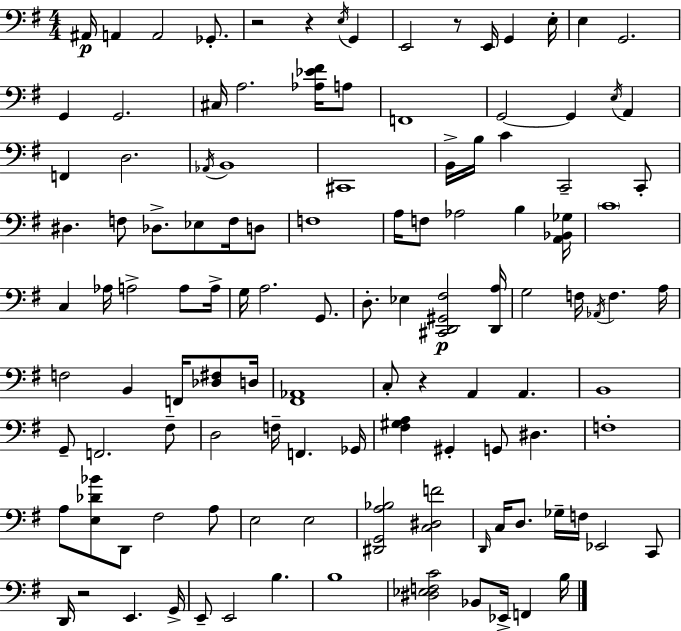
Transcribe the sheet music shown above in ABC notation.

X:1
T:
M:4/4
L:1/8
K:Em clef=bass
!p!^A,,/2 =A,,2 =A,,4 ._G,,3/2 | z4 z2 {/E,/2} G,,2 | E,,4 z E,,/2 G,,2 .E,/2 | E,2 G,,6 |
G,,2 G,,6 | ^C,/2 A,6 [_A,_EF]/2 =A, | =F,,8 | G,,4- G,,2 {/E,/2} A,,2 |
=F,,2 D,6 | {/_A,,/2} B,,8 | ^C,,8 | !accent!B,,/2 B,/2 C2 !tenuto!C,,4 .C,, |
^D,3 =F, !accent!_D,3/2 _E, =F,/2 =D, | =F,8 | A,/2 =F, _A,4 B,2 [=A,,_B,,_G,]/2 | C8 |
C,2 _A,/2 !accent!=A,4 =A, !accent!=A,/2 | G,/2 A,6 G,,3/2 | .D,3/2 _E,2 !p![^C,,D,,^G,,F,]4 [D,,A,]/2 | G,4 =F,/2 {/_A,,/2} =F,3 =A,/2 |
=F,4 B,,2 =F,,/2 [_D,^F,] =D,/2 | [F,,_A,,]8 | .C, z2 A,,2 A,,3 | B,,8 |
!tenuto!G,, =F,,6 !tenuto!^F, | D,4 !tenuto!=F,/2 =F,,3 _G,,/2 | [F,^G,A,]2 .^G,,2 =G,, ^D,3 | .=F,8 |
A, [E,_D_B] =D,, F,4 A, | E,4 E,4 | [^D,,G,,A,_B,]4 [C,^D,=F]4 | {D,,/2} C,/2 D,3/2 !tenuto!_G,/2 =F,/2 _E,,4 C,, |
D,,/2 z4 E,,3 !accent!G,,/2 | !tenuto!E,, E,,4 B,3 | B,8 | [^D,_E,=F,C]4 _B,, !accent!_E,,/2 =F,,2 =B,/2 |]